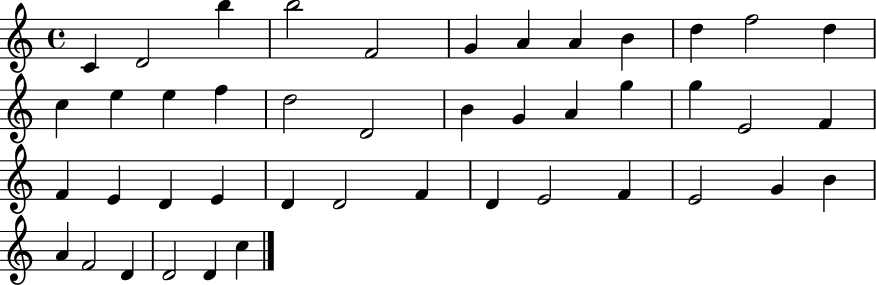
X:1
T:
M:C
L:1/8
K:C
C2 D4 b2 | b4 F4 | G2 A2 A2 B2 | d2 f4 d2 |
c2 e2 e2 f2 | d4 D4 | B2 G2 A2 g2 | g2 E4 F2 |
F2 E2 D2 E2 | D2 D4 F2 | D2 E4 F2 | E4 G2 B2 |
A2 F4 D2 | D4 D2 c2 |]